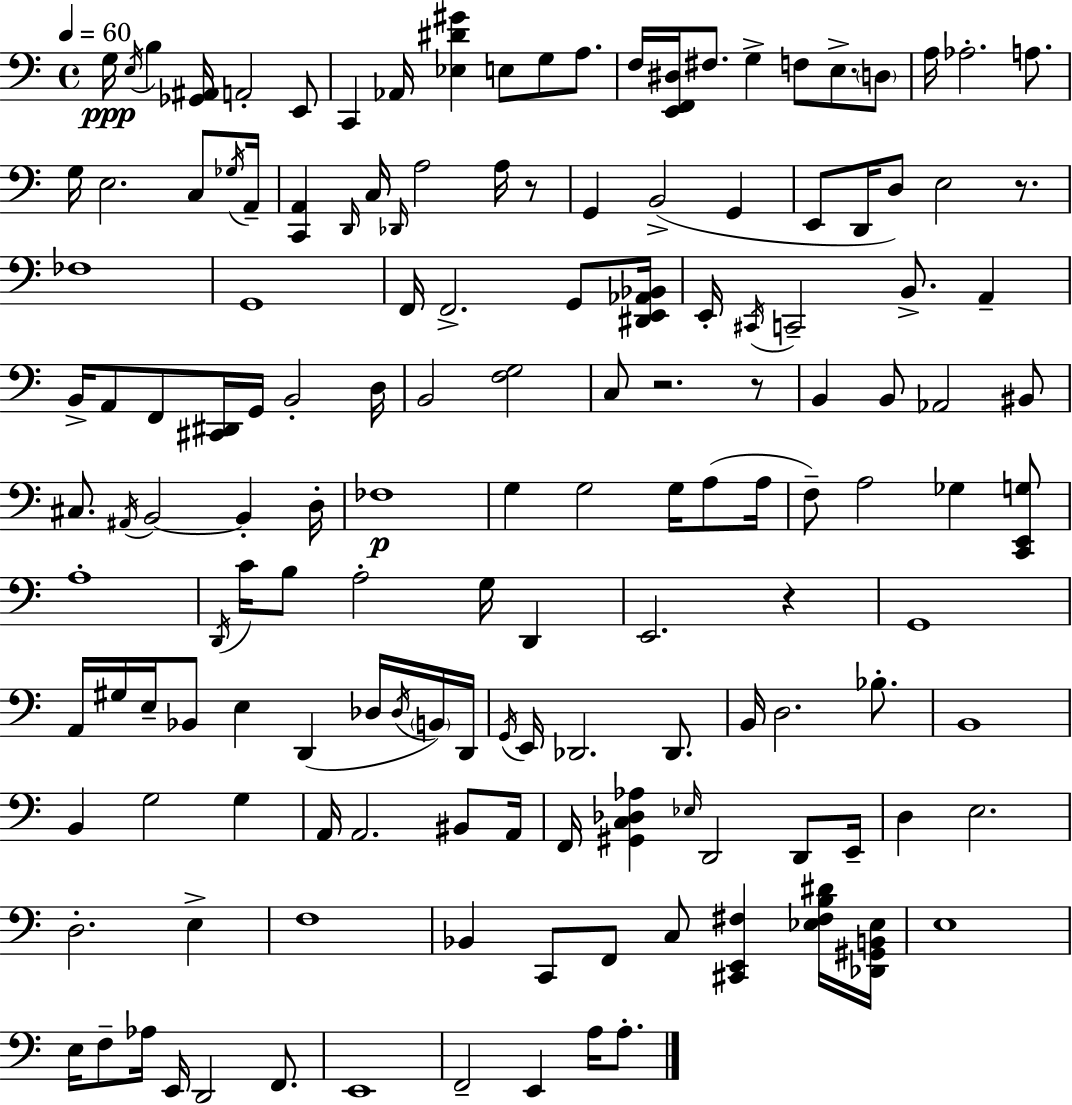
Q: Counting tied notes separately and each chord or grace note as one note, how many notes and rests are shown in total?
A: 149